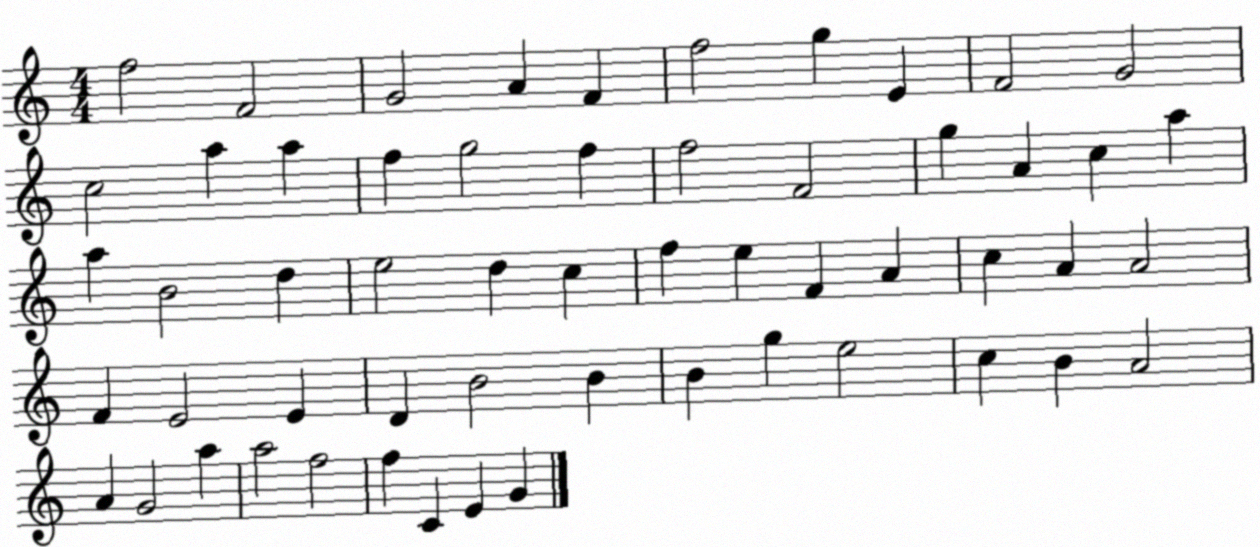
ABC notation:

X:1
T:
M:4/4
L:1/8
K:C
f4 F4 | G4 A2 F2 | f4 g2 E2 | F4 G4 |
c4 a2 a2 | f2 g4 f2 | f4 F4 | g2 A2 c2 a2 |
a2 B4 d2 | e4 d2 c2 | f2 e2 F2 A2 | c2 A2 A4 |
F2 E4 E2 | D2 B4 B2 | B2 g2 e4 | c2 B2 A4 |
A2 G4 a2 | a4 f4 | f2 C2 E2 G2 |]